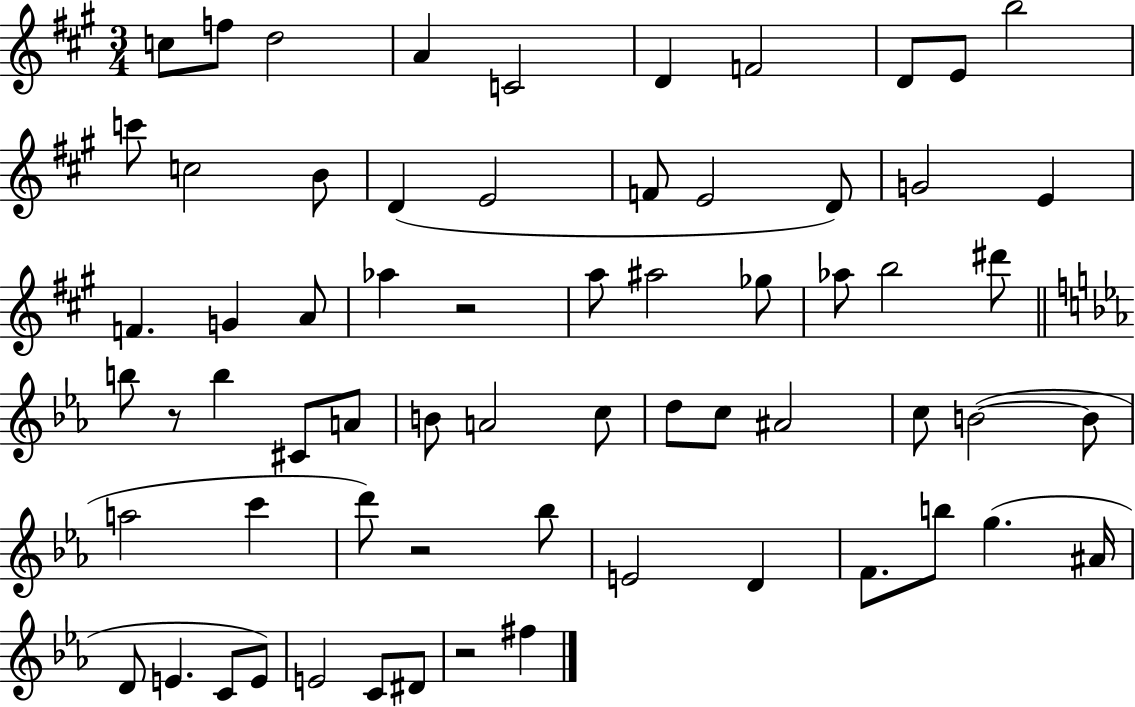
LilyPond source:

{
  \clef treble
  \numericTimeSignature
  \time 3/4
  \key a \major
  c''8 f''8 d''2 | a'4 c'2 | d'4 f'2 | d'8 e'8 b''2 | \break c'''8 c''2 b'8 | d'4( e'2 | f'8 e'2 d'8) | g'2 e'4 | \break f'4. g'4 a'8 | aes''4 r2 | a''8 ais''2 ges''8 | aes''8 b''2 dis'''8 | \break \bar "||" \break \key ees \major b''8 r8 b''4 cis'8 a'8 | b'8 a'2 c''8 | d''8 c''8 ais'2 | c''8 b'2~( b'8 | \break a''2 c'''4 | d'''8) r2 bes''8 | e'2 d'4 | f'8. b''8 g''4.( ais'16 | \break d'8 e'4. c'8 e'8) | e'2 c'8 dis'8 | r2 fis''4 | \bar "|."
}